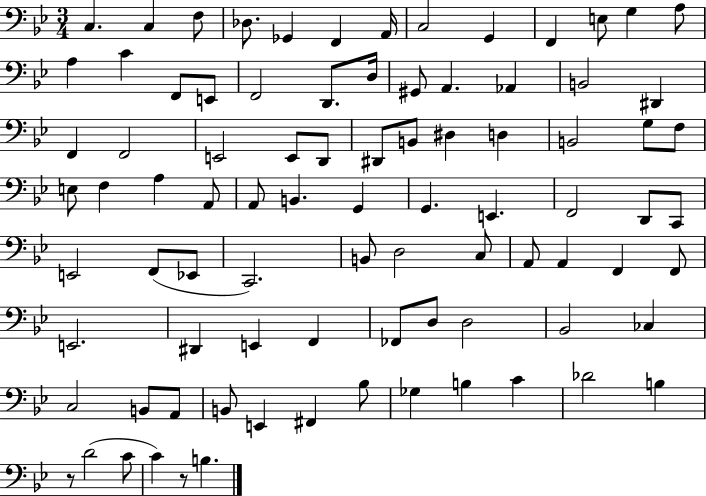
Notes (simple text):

C3/q. C3/q F3/e Db3/e. Gb2/q F2/q A2/s C3/h G2/q F2/q E3/e G3/q A3/e A3/q C4/q F2/e E2/e F2/h D2/e. D3/s G#2/e A2/q. Ab2/q B2/h D#2/q F2/q F2/h E2/h E2/e D2/e D#2/e B2/e D#3/q D3/q B2/h G3/e F3/e E3/e F3/q A3/q A2/e A2/e B2/q. G2/q G2/q. E2/q. F2/h D2/e C2/e E2/h F2/e Eb2/e C2/h. B2/e D3/h C3/e A2/e A2/q F2/q F2/e E2/h. D#2/q E2/q F2/q Fb2/e D3/e D3/h Bb2/h Cb3/q C3/h B2/e A2/e B2/e E2/q F#2/q Bb3/e Gb3/q B3/q C4/q Db4/h B3/q R/e D4/h C4/e C4/q R/e B3/q.